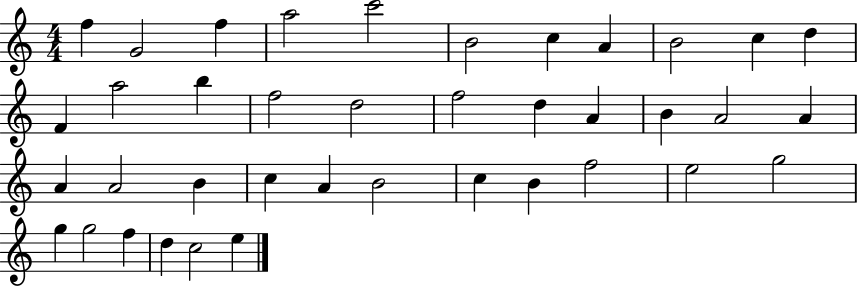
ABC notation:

X:1
T:
M:4/4
L:1/8
K:C
f2 G4 f2 | a4 c'4 | B4 c2 A2 | B4 c2 d2 |
F2 a4 b2 | f4 d4 | f4 d2 A2 | B2 A4 A2 |
A2 A4 B2 | c2 A2 B4 | c2 B2 f4 | e4 g4 |
g2 g4 f2 | d2 c4 e2 |]